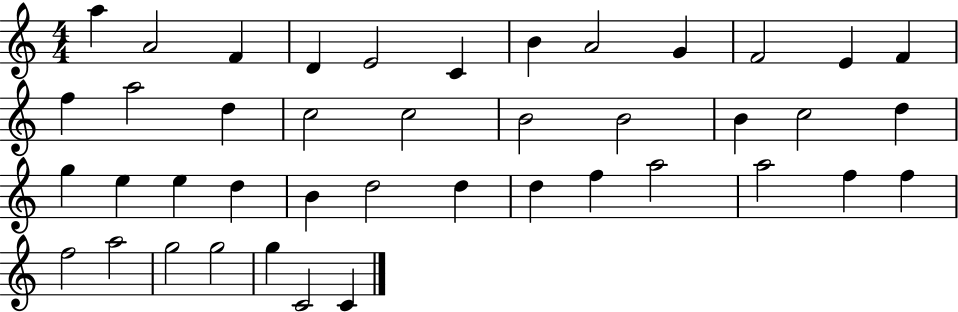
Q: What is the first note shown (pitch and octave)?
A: A5